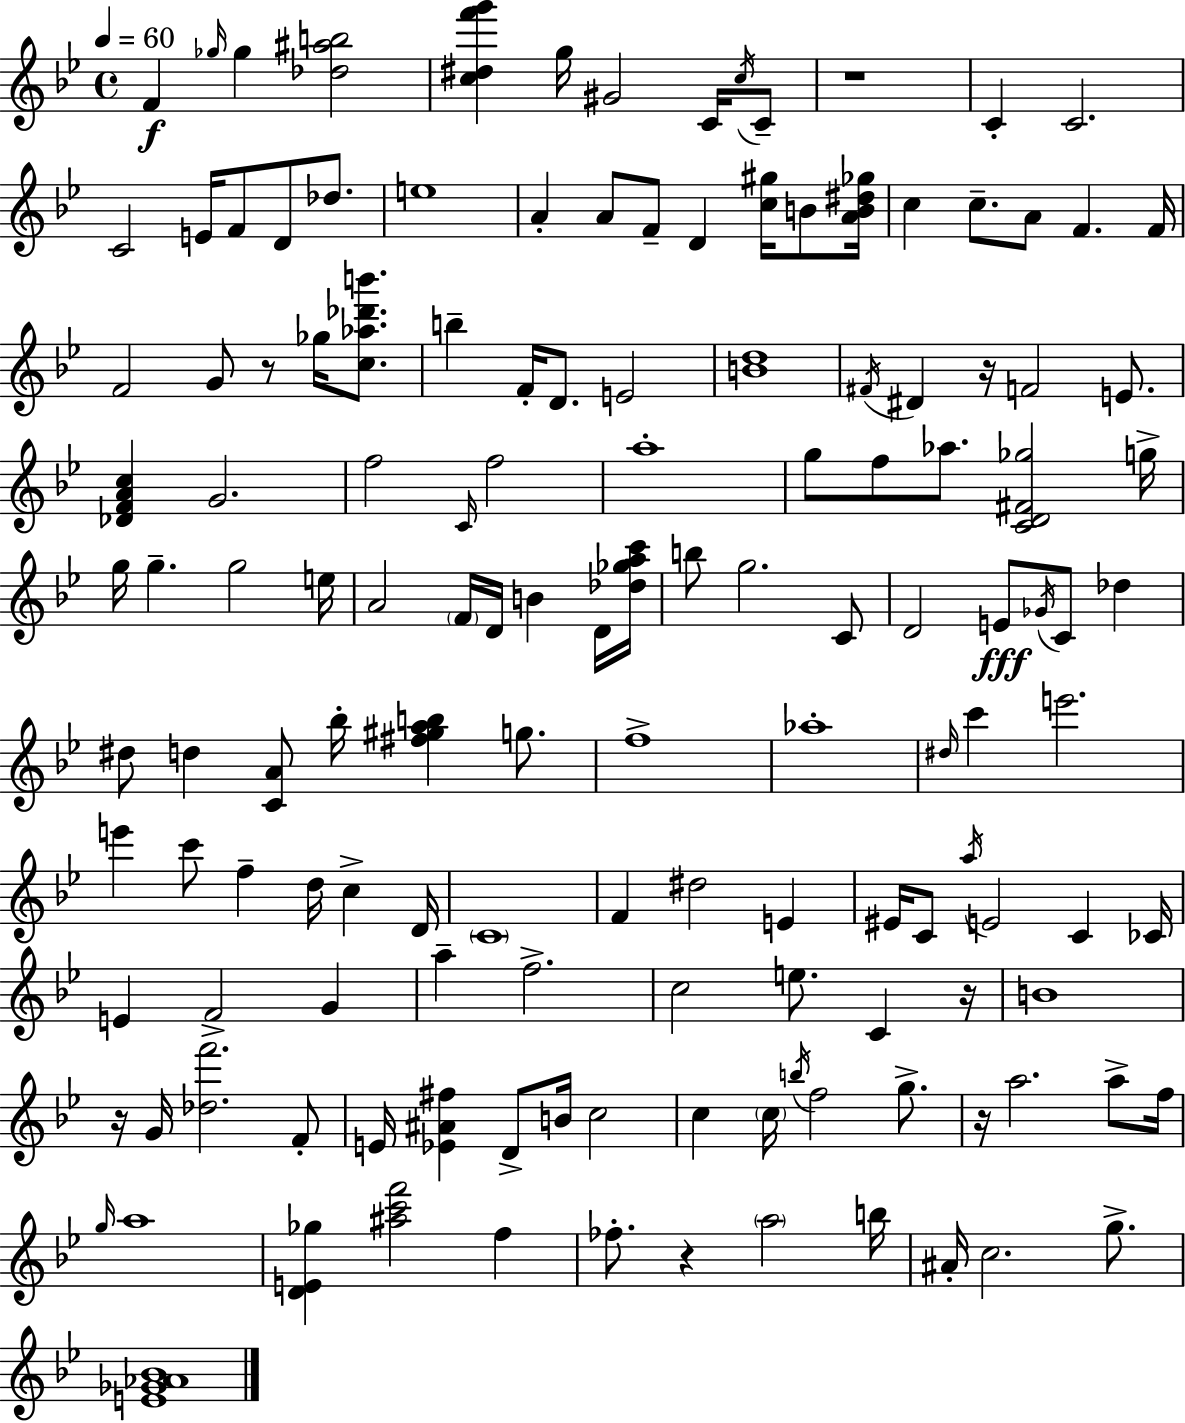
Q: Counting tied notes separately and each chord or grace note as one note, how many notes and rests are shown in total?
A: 143